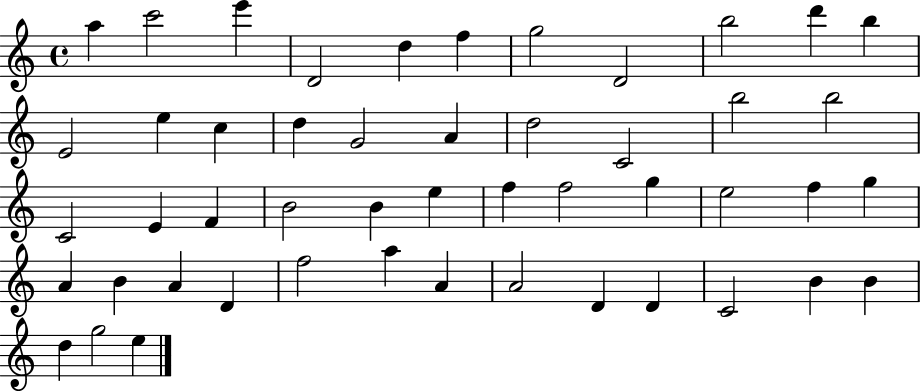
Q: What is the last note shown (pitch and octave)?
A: E5